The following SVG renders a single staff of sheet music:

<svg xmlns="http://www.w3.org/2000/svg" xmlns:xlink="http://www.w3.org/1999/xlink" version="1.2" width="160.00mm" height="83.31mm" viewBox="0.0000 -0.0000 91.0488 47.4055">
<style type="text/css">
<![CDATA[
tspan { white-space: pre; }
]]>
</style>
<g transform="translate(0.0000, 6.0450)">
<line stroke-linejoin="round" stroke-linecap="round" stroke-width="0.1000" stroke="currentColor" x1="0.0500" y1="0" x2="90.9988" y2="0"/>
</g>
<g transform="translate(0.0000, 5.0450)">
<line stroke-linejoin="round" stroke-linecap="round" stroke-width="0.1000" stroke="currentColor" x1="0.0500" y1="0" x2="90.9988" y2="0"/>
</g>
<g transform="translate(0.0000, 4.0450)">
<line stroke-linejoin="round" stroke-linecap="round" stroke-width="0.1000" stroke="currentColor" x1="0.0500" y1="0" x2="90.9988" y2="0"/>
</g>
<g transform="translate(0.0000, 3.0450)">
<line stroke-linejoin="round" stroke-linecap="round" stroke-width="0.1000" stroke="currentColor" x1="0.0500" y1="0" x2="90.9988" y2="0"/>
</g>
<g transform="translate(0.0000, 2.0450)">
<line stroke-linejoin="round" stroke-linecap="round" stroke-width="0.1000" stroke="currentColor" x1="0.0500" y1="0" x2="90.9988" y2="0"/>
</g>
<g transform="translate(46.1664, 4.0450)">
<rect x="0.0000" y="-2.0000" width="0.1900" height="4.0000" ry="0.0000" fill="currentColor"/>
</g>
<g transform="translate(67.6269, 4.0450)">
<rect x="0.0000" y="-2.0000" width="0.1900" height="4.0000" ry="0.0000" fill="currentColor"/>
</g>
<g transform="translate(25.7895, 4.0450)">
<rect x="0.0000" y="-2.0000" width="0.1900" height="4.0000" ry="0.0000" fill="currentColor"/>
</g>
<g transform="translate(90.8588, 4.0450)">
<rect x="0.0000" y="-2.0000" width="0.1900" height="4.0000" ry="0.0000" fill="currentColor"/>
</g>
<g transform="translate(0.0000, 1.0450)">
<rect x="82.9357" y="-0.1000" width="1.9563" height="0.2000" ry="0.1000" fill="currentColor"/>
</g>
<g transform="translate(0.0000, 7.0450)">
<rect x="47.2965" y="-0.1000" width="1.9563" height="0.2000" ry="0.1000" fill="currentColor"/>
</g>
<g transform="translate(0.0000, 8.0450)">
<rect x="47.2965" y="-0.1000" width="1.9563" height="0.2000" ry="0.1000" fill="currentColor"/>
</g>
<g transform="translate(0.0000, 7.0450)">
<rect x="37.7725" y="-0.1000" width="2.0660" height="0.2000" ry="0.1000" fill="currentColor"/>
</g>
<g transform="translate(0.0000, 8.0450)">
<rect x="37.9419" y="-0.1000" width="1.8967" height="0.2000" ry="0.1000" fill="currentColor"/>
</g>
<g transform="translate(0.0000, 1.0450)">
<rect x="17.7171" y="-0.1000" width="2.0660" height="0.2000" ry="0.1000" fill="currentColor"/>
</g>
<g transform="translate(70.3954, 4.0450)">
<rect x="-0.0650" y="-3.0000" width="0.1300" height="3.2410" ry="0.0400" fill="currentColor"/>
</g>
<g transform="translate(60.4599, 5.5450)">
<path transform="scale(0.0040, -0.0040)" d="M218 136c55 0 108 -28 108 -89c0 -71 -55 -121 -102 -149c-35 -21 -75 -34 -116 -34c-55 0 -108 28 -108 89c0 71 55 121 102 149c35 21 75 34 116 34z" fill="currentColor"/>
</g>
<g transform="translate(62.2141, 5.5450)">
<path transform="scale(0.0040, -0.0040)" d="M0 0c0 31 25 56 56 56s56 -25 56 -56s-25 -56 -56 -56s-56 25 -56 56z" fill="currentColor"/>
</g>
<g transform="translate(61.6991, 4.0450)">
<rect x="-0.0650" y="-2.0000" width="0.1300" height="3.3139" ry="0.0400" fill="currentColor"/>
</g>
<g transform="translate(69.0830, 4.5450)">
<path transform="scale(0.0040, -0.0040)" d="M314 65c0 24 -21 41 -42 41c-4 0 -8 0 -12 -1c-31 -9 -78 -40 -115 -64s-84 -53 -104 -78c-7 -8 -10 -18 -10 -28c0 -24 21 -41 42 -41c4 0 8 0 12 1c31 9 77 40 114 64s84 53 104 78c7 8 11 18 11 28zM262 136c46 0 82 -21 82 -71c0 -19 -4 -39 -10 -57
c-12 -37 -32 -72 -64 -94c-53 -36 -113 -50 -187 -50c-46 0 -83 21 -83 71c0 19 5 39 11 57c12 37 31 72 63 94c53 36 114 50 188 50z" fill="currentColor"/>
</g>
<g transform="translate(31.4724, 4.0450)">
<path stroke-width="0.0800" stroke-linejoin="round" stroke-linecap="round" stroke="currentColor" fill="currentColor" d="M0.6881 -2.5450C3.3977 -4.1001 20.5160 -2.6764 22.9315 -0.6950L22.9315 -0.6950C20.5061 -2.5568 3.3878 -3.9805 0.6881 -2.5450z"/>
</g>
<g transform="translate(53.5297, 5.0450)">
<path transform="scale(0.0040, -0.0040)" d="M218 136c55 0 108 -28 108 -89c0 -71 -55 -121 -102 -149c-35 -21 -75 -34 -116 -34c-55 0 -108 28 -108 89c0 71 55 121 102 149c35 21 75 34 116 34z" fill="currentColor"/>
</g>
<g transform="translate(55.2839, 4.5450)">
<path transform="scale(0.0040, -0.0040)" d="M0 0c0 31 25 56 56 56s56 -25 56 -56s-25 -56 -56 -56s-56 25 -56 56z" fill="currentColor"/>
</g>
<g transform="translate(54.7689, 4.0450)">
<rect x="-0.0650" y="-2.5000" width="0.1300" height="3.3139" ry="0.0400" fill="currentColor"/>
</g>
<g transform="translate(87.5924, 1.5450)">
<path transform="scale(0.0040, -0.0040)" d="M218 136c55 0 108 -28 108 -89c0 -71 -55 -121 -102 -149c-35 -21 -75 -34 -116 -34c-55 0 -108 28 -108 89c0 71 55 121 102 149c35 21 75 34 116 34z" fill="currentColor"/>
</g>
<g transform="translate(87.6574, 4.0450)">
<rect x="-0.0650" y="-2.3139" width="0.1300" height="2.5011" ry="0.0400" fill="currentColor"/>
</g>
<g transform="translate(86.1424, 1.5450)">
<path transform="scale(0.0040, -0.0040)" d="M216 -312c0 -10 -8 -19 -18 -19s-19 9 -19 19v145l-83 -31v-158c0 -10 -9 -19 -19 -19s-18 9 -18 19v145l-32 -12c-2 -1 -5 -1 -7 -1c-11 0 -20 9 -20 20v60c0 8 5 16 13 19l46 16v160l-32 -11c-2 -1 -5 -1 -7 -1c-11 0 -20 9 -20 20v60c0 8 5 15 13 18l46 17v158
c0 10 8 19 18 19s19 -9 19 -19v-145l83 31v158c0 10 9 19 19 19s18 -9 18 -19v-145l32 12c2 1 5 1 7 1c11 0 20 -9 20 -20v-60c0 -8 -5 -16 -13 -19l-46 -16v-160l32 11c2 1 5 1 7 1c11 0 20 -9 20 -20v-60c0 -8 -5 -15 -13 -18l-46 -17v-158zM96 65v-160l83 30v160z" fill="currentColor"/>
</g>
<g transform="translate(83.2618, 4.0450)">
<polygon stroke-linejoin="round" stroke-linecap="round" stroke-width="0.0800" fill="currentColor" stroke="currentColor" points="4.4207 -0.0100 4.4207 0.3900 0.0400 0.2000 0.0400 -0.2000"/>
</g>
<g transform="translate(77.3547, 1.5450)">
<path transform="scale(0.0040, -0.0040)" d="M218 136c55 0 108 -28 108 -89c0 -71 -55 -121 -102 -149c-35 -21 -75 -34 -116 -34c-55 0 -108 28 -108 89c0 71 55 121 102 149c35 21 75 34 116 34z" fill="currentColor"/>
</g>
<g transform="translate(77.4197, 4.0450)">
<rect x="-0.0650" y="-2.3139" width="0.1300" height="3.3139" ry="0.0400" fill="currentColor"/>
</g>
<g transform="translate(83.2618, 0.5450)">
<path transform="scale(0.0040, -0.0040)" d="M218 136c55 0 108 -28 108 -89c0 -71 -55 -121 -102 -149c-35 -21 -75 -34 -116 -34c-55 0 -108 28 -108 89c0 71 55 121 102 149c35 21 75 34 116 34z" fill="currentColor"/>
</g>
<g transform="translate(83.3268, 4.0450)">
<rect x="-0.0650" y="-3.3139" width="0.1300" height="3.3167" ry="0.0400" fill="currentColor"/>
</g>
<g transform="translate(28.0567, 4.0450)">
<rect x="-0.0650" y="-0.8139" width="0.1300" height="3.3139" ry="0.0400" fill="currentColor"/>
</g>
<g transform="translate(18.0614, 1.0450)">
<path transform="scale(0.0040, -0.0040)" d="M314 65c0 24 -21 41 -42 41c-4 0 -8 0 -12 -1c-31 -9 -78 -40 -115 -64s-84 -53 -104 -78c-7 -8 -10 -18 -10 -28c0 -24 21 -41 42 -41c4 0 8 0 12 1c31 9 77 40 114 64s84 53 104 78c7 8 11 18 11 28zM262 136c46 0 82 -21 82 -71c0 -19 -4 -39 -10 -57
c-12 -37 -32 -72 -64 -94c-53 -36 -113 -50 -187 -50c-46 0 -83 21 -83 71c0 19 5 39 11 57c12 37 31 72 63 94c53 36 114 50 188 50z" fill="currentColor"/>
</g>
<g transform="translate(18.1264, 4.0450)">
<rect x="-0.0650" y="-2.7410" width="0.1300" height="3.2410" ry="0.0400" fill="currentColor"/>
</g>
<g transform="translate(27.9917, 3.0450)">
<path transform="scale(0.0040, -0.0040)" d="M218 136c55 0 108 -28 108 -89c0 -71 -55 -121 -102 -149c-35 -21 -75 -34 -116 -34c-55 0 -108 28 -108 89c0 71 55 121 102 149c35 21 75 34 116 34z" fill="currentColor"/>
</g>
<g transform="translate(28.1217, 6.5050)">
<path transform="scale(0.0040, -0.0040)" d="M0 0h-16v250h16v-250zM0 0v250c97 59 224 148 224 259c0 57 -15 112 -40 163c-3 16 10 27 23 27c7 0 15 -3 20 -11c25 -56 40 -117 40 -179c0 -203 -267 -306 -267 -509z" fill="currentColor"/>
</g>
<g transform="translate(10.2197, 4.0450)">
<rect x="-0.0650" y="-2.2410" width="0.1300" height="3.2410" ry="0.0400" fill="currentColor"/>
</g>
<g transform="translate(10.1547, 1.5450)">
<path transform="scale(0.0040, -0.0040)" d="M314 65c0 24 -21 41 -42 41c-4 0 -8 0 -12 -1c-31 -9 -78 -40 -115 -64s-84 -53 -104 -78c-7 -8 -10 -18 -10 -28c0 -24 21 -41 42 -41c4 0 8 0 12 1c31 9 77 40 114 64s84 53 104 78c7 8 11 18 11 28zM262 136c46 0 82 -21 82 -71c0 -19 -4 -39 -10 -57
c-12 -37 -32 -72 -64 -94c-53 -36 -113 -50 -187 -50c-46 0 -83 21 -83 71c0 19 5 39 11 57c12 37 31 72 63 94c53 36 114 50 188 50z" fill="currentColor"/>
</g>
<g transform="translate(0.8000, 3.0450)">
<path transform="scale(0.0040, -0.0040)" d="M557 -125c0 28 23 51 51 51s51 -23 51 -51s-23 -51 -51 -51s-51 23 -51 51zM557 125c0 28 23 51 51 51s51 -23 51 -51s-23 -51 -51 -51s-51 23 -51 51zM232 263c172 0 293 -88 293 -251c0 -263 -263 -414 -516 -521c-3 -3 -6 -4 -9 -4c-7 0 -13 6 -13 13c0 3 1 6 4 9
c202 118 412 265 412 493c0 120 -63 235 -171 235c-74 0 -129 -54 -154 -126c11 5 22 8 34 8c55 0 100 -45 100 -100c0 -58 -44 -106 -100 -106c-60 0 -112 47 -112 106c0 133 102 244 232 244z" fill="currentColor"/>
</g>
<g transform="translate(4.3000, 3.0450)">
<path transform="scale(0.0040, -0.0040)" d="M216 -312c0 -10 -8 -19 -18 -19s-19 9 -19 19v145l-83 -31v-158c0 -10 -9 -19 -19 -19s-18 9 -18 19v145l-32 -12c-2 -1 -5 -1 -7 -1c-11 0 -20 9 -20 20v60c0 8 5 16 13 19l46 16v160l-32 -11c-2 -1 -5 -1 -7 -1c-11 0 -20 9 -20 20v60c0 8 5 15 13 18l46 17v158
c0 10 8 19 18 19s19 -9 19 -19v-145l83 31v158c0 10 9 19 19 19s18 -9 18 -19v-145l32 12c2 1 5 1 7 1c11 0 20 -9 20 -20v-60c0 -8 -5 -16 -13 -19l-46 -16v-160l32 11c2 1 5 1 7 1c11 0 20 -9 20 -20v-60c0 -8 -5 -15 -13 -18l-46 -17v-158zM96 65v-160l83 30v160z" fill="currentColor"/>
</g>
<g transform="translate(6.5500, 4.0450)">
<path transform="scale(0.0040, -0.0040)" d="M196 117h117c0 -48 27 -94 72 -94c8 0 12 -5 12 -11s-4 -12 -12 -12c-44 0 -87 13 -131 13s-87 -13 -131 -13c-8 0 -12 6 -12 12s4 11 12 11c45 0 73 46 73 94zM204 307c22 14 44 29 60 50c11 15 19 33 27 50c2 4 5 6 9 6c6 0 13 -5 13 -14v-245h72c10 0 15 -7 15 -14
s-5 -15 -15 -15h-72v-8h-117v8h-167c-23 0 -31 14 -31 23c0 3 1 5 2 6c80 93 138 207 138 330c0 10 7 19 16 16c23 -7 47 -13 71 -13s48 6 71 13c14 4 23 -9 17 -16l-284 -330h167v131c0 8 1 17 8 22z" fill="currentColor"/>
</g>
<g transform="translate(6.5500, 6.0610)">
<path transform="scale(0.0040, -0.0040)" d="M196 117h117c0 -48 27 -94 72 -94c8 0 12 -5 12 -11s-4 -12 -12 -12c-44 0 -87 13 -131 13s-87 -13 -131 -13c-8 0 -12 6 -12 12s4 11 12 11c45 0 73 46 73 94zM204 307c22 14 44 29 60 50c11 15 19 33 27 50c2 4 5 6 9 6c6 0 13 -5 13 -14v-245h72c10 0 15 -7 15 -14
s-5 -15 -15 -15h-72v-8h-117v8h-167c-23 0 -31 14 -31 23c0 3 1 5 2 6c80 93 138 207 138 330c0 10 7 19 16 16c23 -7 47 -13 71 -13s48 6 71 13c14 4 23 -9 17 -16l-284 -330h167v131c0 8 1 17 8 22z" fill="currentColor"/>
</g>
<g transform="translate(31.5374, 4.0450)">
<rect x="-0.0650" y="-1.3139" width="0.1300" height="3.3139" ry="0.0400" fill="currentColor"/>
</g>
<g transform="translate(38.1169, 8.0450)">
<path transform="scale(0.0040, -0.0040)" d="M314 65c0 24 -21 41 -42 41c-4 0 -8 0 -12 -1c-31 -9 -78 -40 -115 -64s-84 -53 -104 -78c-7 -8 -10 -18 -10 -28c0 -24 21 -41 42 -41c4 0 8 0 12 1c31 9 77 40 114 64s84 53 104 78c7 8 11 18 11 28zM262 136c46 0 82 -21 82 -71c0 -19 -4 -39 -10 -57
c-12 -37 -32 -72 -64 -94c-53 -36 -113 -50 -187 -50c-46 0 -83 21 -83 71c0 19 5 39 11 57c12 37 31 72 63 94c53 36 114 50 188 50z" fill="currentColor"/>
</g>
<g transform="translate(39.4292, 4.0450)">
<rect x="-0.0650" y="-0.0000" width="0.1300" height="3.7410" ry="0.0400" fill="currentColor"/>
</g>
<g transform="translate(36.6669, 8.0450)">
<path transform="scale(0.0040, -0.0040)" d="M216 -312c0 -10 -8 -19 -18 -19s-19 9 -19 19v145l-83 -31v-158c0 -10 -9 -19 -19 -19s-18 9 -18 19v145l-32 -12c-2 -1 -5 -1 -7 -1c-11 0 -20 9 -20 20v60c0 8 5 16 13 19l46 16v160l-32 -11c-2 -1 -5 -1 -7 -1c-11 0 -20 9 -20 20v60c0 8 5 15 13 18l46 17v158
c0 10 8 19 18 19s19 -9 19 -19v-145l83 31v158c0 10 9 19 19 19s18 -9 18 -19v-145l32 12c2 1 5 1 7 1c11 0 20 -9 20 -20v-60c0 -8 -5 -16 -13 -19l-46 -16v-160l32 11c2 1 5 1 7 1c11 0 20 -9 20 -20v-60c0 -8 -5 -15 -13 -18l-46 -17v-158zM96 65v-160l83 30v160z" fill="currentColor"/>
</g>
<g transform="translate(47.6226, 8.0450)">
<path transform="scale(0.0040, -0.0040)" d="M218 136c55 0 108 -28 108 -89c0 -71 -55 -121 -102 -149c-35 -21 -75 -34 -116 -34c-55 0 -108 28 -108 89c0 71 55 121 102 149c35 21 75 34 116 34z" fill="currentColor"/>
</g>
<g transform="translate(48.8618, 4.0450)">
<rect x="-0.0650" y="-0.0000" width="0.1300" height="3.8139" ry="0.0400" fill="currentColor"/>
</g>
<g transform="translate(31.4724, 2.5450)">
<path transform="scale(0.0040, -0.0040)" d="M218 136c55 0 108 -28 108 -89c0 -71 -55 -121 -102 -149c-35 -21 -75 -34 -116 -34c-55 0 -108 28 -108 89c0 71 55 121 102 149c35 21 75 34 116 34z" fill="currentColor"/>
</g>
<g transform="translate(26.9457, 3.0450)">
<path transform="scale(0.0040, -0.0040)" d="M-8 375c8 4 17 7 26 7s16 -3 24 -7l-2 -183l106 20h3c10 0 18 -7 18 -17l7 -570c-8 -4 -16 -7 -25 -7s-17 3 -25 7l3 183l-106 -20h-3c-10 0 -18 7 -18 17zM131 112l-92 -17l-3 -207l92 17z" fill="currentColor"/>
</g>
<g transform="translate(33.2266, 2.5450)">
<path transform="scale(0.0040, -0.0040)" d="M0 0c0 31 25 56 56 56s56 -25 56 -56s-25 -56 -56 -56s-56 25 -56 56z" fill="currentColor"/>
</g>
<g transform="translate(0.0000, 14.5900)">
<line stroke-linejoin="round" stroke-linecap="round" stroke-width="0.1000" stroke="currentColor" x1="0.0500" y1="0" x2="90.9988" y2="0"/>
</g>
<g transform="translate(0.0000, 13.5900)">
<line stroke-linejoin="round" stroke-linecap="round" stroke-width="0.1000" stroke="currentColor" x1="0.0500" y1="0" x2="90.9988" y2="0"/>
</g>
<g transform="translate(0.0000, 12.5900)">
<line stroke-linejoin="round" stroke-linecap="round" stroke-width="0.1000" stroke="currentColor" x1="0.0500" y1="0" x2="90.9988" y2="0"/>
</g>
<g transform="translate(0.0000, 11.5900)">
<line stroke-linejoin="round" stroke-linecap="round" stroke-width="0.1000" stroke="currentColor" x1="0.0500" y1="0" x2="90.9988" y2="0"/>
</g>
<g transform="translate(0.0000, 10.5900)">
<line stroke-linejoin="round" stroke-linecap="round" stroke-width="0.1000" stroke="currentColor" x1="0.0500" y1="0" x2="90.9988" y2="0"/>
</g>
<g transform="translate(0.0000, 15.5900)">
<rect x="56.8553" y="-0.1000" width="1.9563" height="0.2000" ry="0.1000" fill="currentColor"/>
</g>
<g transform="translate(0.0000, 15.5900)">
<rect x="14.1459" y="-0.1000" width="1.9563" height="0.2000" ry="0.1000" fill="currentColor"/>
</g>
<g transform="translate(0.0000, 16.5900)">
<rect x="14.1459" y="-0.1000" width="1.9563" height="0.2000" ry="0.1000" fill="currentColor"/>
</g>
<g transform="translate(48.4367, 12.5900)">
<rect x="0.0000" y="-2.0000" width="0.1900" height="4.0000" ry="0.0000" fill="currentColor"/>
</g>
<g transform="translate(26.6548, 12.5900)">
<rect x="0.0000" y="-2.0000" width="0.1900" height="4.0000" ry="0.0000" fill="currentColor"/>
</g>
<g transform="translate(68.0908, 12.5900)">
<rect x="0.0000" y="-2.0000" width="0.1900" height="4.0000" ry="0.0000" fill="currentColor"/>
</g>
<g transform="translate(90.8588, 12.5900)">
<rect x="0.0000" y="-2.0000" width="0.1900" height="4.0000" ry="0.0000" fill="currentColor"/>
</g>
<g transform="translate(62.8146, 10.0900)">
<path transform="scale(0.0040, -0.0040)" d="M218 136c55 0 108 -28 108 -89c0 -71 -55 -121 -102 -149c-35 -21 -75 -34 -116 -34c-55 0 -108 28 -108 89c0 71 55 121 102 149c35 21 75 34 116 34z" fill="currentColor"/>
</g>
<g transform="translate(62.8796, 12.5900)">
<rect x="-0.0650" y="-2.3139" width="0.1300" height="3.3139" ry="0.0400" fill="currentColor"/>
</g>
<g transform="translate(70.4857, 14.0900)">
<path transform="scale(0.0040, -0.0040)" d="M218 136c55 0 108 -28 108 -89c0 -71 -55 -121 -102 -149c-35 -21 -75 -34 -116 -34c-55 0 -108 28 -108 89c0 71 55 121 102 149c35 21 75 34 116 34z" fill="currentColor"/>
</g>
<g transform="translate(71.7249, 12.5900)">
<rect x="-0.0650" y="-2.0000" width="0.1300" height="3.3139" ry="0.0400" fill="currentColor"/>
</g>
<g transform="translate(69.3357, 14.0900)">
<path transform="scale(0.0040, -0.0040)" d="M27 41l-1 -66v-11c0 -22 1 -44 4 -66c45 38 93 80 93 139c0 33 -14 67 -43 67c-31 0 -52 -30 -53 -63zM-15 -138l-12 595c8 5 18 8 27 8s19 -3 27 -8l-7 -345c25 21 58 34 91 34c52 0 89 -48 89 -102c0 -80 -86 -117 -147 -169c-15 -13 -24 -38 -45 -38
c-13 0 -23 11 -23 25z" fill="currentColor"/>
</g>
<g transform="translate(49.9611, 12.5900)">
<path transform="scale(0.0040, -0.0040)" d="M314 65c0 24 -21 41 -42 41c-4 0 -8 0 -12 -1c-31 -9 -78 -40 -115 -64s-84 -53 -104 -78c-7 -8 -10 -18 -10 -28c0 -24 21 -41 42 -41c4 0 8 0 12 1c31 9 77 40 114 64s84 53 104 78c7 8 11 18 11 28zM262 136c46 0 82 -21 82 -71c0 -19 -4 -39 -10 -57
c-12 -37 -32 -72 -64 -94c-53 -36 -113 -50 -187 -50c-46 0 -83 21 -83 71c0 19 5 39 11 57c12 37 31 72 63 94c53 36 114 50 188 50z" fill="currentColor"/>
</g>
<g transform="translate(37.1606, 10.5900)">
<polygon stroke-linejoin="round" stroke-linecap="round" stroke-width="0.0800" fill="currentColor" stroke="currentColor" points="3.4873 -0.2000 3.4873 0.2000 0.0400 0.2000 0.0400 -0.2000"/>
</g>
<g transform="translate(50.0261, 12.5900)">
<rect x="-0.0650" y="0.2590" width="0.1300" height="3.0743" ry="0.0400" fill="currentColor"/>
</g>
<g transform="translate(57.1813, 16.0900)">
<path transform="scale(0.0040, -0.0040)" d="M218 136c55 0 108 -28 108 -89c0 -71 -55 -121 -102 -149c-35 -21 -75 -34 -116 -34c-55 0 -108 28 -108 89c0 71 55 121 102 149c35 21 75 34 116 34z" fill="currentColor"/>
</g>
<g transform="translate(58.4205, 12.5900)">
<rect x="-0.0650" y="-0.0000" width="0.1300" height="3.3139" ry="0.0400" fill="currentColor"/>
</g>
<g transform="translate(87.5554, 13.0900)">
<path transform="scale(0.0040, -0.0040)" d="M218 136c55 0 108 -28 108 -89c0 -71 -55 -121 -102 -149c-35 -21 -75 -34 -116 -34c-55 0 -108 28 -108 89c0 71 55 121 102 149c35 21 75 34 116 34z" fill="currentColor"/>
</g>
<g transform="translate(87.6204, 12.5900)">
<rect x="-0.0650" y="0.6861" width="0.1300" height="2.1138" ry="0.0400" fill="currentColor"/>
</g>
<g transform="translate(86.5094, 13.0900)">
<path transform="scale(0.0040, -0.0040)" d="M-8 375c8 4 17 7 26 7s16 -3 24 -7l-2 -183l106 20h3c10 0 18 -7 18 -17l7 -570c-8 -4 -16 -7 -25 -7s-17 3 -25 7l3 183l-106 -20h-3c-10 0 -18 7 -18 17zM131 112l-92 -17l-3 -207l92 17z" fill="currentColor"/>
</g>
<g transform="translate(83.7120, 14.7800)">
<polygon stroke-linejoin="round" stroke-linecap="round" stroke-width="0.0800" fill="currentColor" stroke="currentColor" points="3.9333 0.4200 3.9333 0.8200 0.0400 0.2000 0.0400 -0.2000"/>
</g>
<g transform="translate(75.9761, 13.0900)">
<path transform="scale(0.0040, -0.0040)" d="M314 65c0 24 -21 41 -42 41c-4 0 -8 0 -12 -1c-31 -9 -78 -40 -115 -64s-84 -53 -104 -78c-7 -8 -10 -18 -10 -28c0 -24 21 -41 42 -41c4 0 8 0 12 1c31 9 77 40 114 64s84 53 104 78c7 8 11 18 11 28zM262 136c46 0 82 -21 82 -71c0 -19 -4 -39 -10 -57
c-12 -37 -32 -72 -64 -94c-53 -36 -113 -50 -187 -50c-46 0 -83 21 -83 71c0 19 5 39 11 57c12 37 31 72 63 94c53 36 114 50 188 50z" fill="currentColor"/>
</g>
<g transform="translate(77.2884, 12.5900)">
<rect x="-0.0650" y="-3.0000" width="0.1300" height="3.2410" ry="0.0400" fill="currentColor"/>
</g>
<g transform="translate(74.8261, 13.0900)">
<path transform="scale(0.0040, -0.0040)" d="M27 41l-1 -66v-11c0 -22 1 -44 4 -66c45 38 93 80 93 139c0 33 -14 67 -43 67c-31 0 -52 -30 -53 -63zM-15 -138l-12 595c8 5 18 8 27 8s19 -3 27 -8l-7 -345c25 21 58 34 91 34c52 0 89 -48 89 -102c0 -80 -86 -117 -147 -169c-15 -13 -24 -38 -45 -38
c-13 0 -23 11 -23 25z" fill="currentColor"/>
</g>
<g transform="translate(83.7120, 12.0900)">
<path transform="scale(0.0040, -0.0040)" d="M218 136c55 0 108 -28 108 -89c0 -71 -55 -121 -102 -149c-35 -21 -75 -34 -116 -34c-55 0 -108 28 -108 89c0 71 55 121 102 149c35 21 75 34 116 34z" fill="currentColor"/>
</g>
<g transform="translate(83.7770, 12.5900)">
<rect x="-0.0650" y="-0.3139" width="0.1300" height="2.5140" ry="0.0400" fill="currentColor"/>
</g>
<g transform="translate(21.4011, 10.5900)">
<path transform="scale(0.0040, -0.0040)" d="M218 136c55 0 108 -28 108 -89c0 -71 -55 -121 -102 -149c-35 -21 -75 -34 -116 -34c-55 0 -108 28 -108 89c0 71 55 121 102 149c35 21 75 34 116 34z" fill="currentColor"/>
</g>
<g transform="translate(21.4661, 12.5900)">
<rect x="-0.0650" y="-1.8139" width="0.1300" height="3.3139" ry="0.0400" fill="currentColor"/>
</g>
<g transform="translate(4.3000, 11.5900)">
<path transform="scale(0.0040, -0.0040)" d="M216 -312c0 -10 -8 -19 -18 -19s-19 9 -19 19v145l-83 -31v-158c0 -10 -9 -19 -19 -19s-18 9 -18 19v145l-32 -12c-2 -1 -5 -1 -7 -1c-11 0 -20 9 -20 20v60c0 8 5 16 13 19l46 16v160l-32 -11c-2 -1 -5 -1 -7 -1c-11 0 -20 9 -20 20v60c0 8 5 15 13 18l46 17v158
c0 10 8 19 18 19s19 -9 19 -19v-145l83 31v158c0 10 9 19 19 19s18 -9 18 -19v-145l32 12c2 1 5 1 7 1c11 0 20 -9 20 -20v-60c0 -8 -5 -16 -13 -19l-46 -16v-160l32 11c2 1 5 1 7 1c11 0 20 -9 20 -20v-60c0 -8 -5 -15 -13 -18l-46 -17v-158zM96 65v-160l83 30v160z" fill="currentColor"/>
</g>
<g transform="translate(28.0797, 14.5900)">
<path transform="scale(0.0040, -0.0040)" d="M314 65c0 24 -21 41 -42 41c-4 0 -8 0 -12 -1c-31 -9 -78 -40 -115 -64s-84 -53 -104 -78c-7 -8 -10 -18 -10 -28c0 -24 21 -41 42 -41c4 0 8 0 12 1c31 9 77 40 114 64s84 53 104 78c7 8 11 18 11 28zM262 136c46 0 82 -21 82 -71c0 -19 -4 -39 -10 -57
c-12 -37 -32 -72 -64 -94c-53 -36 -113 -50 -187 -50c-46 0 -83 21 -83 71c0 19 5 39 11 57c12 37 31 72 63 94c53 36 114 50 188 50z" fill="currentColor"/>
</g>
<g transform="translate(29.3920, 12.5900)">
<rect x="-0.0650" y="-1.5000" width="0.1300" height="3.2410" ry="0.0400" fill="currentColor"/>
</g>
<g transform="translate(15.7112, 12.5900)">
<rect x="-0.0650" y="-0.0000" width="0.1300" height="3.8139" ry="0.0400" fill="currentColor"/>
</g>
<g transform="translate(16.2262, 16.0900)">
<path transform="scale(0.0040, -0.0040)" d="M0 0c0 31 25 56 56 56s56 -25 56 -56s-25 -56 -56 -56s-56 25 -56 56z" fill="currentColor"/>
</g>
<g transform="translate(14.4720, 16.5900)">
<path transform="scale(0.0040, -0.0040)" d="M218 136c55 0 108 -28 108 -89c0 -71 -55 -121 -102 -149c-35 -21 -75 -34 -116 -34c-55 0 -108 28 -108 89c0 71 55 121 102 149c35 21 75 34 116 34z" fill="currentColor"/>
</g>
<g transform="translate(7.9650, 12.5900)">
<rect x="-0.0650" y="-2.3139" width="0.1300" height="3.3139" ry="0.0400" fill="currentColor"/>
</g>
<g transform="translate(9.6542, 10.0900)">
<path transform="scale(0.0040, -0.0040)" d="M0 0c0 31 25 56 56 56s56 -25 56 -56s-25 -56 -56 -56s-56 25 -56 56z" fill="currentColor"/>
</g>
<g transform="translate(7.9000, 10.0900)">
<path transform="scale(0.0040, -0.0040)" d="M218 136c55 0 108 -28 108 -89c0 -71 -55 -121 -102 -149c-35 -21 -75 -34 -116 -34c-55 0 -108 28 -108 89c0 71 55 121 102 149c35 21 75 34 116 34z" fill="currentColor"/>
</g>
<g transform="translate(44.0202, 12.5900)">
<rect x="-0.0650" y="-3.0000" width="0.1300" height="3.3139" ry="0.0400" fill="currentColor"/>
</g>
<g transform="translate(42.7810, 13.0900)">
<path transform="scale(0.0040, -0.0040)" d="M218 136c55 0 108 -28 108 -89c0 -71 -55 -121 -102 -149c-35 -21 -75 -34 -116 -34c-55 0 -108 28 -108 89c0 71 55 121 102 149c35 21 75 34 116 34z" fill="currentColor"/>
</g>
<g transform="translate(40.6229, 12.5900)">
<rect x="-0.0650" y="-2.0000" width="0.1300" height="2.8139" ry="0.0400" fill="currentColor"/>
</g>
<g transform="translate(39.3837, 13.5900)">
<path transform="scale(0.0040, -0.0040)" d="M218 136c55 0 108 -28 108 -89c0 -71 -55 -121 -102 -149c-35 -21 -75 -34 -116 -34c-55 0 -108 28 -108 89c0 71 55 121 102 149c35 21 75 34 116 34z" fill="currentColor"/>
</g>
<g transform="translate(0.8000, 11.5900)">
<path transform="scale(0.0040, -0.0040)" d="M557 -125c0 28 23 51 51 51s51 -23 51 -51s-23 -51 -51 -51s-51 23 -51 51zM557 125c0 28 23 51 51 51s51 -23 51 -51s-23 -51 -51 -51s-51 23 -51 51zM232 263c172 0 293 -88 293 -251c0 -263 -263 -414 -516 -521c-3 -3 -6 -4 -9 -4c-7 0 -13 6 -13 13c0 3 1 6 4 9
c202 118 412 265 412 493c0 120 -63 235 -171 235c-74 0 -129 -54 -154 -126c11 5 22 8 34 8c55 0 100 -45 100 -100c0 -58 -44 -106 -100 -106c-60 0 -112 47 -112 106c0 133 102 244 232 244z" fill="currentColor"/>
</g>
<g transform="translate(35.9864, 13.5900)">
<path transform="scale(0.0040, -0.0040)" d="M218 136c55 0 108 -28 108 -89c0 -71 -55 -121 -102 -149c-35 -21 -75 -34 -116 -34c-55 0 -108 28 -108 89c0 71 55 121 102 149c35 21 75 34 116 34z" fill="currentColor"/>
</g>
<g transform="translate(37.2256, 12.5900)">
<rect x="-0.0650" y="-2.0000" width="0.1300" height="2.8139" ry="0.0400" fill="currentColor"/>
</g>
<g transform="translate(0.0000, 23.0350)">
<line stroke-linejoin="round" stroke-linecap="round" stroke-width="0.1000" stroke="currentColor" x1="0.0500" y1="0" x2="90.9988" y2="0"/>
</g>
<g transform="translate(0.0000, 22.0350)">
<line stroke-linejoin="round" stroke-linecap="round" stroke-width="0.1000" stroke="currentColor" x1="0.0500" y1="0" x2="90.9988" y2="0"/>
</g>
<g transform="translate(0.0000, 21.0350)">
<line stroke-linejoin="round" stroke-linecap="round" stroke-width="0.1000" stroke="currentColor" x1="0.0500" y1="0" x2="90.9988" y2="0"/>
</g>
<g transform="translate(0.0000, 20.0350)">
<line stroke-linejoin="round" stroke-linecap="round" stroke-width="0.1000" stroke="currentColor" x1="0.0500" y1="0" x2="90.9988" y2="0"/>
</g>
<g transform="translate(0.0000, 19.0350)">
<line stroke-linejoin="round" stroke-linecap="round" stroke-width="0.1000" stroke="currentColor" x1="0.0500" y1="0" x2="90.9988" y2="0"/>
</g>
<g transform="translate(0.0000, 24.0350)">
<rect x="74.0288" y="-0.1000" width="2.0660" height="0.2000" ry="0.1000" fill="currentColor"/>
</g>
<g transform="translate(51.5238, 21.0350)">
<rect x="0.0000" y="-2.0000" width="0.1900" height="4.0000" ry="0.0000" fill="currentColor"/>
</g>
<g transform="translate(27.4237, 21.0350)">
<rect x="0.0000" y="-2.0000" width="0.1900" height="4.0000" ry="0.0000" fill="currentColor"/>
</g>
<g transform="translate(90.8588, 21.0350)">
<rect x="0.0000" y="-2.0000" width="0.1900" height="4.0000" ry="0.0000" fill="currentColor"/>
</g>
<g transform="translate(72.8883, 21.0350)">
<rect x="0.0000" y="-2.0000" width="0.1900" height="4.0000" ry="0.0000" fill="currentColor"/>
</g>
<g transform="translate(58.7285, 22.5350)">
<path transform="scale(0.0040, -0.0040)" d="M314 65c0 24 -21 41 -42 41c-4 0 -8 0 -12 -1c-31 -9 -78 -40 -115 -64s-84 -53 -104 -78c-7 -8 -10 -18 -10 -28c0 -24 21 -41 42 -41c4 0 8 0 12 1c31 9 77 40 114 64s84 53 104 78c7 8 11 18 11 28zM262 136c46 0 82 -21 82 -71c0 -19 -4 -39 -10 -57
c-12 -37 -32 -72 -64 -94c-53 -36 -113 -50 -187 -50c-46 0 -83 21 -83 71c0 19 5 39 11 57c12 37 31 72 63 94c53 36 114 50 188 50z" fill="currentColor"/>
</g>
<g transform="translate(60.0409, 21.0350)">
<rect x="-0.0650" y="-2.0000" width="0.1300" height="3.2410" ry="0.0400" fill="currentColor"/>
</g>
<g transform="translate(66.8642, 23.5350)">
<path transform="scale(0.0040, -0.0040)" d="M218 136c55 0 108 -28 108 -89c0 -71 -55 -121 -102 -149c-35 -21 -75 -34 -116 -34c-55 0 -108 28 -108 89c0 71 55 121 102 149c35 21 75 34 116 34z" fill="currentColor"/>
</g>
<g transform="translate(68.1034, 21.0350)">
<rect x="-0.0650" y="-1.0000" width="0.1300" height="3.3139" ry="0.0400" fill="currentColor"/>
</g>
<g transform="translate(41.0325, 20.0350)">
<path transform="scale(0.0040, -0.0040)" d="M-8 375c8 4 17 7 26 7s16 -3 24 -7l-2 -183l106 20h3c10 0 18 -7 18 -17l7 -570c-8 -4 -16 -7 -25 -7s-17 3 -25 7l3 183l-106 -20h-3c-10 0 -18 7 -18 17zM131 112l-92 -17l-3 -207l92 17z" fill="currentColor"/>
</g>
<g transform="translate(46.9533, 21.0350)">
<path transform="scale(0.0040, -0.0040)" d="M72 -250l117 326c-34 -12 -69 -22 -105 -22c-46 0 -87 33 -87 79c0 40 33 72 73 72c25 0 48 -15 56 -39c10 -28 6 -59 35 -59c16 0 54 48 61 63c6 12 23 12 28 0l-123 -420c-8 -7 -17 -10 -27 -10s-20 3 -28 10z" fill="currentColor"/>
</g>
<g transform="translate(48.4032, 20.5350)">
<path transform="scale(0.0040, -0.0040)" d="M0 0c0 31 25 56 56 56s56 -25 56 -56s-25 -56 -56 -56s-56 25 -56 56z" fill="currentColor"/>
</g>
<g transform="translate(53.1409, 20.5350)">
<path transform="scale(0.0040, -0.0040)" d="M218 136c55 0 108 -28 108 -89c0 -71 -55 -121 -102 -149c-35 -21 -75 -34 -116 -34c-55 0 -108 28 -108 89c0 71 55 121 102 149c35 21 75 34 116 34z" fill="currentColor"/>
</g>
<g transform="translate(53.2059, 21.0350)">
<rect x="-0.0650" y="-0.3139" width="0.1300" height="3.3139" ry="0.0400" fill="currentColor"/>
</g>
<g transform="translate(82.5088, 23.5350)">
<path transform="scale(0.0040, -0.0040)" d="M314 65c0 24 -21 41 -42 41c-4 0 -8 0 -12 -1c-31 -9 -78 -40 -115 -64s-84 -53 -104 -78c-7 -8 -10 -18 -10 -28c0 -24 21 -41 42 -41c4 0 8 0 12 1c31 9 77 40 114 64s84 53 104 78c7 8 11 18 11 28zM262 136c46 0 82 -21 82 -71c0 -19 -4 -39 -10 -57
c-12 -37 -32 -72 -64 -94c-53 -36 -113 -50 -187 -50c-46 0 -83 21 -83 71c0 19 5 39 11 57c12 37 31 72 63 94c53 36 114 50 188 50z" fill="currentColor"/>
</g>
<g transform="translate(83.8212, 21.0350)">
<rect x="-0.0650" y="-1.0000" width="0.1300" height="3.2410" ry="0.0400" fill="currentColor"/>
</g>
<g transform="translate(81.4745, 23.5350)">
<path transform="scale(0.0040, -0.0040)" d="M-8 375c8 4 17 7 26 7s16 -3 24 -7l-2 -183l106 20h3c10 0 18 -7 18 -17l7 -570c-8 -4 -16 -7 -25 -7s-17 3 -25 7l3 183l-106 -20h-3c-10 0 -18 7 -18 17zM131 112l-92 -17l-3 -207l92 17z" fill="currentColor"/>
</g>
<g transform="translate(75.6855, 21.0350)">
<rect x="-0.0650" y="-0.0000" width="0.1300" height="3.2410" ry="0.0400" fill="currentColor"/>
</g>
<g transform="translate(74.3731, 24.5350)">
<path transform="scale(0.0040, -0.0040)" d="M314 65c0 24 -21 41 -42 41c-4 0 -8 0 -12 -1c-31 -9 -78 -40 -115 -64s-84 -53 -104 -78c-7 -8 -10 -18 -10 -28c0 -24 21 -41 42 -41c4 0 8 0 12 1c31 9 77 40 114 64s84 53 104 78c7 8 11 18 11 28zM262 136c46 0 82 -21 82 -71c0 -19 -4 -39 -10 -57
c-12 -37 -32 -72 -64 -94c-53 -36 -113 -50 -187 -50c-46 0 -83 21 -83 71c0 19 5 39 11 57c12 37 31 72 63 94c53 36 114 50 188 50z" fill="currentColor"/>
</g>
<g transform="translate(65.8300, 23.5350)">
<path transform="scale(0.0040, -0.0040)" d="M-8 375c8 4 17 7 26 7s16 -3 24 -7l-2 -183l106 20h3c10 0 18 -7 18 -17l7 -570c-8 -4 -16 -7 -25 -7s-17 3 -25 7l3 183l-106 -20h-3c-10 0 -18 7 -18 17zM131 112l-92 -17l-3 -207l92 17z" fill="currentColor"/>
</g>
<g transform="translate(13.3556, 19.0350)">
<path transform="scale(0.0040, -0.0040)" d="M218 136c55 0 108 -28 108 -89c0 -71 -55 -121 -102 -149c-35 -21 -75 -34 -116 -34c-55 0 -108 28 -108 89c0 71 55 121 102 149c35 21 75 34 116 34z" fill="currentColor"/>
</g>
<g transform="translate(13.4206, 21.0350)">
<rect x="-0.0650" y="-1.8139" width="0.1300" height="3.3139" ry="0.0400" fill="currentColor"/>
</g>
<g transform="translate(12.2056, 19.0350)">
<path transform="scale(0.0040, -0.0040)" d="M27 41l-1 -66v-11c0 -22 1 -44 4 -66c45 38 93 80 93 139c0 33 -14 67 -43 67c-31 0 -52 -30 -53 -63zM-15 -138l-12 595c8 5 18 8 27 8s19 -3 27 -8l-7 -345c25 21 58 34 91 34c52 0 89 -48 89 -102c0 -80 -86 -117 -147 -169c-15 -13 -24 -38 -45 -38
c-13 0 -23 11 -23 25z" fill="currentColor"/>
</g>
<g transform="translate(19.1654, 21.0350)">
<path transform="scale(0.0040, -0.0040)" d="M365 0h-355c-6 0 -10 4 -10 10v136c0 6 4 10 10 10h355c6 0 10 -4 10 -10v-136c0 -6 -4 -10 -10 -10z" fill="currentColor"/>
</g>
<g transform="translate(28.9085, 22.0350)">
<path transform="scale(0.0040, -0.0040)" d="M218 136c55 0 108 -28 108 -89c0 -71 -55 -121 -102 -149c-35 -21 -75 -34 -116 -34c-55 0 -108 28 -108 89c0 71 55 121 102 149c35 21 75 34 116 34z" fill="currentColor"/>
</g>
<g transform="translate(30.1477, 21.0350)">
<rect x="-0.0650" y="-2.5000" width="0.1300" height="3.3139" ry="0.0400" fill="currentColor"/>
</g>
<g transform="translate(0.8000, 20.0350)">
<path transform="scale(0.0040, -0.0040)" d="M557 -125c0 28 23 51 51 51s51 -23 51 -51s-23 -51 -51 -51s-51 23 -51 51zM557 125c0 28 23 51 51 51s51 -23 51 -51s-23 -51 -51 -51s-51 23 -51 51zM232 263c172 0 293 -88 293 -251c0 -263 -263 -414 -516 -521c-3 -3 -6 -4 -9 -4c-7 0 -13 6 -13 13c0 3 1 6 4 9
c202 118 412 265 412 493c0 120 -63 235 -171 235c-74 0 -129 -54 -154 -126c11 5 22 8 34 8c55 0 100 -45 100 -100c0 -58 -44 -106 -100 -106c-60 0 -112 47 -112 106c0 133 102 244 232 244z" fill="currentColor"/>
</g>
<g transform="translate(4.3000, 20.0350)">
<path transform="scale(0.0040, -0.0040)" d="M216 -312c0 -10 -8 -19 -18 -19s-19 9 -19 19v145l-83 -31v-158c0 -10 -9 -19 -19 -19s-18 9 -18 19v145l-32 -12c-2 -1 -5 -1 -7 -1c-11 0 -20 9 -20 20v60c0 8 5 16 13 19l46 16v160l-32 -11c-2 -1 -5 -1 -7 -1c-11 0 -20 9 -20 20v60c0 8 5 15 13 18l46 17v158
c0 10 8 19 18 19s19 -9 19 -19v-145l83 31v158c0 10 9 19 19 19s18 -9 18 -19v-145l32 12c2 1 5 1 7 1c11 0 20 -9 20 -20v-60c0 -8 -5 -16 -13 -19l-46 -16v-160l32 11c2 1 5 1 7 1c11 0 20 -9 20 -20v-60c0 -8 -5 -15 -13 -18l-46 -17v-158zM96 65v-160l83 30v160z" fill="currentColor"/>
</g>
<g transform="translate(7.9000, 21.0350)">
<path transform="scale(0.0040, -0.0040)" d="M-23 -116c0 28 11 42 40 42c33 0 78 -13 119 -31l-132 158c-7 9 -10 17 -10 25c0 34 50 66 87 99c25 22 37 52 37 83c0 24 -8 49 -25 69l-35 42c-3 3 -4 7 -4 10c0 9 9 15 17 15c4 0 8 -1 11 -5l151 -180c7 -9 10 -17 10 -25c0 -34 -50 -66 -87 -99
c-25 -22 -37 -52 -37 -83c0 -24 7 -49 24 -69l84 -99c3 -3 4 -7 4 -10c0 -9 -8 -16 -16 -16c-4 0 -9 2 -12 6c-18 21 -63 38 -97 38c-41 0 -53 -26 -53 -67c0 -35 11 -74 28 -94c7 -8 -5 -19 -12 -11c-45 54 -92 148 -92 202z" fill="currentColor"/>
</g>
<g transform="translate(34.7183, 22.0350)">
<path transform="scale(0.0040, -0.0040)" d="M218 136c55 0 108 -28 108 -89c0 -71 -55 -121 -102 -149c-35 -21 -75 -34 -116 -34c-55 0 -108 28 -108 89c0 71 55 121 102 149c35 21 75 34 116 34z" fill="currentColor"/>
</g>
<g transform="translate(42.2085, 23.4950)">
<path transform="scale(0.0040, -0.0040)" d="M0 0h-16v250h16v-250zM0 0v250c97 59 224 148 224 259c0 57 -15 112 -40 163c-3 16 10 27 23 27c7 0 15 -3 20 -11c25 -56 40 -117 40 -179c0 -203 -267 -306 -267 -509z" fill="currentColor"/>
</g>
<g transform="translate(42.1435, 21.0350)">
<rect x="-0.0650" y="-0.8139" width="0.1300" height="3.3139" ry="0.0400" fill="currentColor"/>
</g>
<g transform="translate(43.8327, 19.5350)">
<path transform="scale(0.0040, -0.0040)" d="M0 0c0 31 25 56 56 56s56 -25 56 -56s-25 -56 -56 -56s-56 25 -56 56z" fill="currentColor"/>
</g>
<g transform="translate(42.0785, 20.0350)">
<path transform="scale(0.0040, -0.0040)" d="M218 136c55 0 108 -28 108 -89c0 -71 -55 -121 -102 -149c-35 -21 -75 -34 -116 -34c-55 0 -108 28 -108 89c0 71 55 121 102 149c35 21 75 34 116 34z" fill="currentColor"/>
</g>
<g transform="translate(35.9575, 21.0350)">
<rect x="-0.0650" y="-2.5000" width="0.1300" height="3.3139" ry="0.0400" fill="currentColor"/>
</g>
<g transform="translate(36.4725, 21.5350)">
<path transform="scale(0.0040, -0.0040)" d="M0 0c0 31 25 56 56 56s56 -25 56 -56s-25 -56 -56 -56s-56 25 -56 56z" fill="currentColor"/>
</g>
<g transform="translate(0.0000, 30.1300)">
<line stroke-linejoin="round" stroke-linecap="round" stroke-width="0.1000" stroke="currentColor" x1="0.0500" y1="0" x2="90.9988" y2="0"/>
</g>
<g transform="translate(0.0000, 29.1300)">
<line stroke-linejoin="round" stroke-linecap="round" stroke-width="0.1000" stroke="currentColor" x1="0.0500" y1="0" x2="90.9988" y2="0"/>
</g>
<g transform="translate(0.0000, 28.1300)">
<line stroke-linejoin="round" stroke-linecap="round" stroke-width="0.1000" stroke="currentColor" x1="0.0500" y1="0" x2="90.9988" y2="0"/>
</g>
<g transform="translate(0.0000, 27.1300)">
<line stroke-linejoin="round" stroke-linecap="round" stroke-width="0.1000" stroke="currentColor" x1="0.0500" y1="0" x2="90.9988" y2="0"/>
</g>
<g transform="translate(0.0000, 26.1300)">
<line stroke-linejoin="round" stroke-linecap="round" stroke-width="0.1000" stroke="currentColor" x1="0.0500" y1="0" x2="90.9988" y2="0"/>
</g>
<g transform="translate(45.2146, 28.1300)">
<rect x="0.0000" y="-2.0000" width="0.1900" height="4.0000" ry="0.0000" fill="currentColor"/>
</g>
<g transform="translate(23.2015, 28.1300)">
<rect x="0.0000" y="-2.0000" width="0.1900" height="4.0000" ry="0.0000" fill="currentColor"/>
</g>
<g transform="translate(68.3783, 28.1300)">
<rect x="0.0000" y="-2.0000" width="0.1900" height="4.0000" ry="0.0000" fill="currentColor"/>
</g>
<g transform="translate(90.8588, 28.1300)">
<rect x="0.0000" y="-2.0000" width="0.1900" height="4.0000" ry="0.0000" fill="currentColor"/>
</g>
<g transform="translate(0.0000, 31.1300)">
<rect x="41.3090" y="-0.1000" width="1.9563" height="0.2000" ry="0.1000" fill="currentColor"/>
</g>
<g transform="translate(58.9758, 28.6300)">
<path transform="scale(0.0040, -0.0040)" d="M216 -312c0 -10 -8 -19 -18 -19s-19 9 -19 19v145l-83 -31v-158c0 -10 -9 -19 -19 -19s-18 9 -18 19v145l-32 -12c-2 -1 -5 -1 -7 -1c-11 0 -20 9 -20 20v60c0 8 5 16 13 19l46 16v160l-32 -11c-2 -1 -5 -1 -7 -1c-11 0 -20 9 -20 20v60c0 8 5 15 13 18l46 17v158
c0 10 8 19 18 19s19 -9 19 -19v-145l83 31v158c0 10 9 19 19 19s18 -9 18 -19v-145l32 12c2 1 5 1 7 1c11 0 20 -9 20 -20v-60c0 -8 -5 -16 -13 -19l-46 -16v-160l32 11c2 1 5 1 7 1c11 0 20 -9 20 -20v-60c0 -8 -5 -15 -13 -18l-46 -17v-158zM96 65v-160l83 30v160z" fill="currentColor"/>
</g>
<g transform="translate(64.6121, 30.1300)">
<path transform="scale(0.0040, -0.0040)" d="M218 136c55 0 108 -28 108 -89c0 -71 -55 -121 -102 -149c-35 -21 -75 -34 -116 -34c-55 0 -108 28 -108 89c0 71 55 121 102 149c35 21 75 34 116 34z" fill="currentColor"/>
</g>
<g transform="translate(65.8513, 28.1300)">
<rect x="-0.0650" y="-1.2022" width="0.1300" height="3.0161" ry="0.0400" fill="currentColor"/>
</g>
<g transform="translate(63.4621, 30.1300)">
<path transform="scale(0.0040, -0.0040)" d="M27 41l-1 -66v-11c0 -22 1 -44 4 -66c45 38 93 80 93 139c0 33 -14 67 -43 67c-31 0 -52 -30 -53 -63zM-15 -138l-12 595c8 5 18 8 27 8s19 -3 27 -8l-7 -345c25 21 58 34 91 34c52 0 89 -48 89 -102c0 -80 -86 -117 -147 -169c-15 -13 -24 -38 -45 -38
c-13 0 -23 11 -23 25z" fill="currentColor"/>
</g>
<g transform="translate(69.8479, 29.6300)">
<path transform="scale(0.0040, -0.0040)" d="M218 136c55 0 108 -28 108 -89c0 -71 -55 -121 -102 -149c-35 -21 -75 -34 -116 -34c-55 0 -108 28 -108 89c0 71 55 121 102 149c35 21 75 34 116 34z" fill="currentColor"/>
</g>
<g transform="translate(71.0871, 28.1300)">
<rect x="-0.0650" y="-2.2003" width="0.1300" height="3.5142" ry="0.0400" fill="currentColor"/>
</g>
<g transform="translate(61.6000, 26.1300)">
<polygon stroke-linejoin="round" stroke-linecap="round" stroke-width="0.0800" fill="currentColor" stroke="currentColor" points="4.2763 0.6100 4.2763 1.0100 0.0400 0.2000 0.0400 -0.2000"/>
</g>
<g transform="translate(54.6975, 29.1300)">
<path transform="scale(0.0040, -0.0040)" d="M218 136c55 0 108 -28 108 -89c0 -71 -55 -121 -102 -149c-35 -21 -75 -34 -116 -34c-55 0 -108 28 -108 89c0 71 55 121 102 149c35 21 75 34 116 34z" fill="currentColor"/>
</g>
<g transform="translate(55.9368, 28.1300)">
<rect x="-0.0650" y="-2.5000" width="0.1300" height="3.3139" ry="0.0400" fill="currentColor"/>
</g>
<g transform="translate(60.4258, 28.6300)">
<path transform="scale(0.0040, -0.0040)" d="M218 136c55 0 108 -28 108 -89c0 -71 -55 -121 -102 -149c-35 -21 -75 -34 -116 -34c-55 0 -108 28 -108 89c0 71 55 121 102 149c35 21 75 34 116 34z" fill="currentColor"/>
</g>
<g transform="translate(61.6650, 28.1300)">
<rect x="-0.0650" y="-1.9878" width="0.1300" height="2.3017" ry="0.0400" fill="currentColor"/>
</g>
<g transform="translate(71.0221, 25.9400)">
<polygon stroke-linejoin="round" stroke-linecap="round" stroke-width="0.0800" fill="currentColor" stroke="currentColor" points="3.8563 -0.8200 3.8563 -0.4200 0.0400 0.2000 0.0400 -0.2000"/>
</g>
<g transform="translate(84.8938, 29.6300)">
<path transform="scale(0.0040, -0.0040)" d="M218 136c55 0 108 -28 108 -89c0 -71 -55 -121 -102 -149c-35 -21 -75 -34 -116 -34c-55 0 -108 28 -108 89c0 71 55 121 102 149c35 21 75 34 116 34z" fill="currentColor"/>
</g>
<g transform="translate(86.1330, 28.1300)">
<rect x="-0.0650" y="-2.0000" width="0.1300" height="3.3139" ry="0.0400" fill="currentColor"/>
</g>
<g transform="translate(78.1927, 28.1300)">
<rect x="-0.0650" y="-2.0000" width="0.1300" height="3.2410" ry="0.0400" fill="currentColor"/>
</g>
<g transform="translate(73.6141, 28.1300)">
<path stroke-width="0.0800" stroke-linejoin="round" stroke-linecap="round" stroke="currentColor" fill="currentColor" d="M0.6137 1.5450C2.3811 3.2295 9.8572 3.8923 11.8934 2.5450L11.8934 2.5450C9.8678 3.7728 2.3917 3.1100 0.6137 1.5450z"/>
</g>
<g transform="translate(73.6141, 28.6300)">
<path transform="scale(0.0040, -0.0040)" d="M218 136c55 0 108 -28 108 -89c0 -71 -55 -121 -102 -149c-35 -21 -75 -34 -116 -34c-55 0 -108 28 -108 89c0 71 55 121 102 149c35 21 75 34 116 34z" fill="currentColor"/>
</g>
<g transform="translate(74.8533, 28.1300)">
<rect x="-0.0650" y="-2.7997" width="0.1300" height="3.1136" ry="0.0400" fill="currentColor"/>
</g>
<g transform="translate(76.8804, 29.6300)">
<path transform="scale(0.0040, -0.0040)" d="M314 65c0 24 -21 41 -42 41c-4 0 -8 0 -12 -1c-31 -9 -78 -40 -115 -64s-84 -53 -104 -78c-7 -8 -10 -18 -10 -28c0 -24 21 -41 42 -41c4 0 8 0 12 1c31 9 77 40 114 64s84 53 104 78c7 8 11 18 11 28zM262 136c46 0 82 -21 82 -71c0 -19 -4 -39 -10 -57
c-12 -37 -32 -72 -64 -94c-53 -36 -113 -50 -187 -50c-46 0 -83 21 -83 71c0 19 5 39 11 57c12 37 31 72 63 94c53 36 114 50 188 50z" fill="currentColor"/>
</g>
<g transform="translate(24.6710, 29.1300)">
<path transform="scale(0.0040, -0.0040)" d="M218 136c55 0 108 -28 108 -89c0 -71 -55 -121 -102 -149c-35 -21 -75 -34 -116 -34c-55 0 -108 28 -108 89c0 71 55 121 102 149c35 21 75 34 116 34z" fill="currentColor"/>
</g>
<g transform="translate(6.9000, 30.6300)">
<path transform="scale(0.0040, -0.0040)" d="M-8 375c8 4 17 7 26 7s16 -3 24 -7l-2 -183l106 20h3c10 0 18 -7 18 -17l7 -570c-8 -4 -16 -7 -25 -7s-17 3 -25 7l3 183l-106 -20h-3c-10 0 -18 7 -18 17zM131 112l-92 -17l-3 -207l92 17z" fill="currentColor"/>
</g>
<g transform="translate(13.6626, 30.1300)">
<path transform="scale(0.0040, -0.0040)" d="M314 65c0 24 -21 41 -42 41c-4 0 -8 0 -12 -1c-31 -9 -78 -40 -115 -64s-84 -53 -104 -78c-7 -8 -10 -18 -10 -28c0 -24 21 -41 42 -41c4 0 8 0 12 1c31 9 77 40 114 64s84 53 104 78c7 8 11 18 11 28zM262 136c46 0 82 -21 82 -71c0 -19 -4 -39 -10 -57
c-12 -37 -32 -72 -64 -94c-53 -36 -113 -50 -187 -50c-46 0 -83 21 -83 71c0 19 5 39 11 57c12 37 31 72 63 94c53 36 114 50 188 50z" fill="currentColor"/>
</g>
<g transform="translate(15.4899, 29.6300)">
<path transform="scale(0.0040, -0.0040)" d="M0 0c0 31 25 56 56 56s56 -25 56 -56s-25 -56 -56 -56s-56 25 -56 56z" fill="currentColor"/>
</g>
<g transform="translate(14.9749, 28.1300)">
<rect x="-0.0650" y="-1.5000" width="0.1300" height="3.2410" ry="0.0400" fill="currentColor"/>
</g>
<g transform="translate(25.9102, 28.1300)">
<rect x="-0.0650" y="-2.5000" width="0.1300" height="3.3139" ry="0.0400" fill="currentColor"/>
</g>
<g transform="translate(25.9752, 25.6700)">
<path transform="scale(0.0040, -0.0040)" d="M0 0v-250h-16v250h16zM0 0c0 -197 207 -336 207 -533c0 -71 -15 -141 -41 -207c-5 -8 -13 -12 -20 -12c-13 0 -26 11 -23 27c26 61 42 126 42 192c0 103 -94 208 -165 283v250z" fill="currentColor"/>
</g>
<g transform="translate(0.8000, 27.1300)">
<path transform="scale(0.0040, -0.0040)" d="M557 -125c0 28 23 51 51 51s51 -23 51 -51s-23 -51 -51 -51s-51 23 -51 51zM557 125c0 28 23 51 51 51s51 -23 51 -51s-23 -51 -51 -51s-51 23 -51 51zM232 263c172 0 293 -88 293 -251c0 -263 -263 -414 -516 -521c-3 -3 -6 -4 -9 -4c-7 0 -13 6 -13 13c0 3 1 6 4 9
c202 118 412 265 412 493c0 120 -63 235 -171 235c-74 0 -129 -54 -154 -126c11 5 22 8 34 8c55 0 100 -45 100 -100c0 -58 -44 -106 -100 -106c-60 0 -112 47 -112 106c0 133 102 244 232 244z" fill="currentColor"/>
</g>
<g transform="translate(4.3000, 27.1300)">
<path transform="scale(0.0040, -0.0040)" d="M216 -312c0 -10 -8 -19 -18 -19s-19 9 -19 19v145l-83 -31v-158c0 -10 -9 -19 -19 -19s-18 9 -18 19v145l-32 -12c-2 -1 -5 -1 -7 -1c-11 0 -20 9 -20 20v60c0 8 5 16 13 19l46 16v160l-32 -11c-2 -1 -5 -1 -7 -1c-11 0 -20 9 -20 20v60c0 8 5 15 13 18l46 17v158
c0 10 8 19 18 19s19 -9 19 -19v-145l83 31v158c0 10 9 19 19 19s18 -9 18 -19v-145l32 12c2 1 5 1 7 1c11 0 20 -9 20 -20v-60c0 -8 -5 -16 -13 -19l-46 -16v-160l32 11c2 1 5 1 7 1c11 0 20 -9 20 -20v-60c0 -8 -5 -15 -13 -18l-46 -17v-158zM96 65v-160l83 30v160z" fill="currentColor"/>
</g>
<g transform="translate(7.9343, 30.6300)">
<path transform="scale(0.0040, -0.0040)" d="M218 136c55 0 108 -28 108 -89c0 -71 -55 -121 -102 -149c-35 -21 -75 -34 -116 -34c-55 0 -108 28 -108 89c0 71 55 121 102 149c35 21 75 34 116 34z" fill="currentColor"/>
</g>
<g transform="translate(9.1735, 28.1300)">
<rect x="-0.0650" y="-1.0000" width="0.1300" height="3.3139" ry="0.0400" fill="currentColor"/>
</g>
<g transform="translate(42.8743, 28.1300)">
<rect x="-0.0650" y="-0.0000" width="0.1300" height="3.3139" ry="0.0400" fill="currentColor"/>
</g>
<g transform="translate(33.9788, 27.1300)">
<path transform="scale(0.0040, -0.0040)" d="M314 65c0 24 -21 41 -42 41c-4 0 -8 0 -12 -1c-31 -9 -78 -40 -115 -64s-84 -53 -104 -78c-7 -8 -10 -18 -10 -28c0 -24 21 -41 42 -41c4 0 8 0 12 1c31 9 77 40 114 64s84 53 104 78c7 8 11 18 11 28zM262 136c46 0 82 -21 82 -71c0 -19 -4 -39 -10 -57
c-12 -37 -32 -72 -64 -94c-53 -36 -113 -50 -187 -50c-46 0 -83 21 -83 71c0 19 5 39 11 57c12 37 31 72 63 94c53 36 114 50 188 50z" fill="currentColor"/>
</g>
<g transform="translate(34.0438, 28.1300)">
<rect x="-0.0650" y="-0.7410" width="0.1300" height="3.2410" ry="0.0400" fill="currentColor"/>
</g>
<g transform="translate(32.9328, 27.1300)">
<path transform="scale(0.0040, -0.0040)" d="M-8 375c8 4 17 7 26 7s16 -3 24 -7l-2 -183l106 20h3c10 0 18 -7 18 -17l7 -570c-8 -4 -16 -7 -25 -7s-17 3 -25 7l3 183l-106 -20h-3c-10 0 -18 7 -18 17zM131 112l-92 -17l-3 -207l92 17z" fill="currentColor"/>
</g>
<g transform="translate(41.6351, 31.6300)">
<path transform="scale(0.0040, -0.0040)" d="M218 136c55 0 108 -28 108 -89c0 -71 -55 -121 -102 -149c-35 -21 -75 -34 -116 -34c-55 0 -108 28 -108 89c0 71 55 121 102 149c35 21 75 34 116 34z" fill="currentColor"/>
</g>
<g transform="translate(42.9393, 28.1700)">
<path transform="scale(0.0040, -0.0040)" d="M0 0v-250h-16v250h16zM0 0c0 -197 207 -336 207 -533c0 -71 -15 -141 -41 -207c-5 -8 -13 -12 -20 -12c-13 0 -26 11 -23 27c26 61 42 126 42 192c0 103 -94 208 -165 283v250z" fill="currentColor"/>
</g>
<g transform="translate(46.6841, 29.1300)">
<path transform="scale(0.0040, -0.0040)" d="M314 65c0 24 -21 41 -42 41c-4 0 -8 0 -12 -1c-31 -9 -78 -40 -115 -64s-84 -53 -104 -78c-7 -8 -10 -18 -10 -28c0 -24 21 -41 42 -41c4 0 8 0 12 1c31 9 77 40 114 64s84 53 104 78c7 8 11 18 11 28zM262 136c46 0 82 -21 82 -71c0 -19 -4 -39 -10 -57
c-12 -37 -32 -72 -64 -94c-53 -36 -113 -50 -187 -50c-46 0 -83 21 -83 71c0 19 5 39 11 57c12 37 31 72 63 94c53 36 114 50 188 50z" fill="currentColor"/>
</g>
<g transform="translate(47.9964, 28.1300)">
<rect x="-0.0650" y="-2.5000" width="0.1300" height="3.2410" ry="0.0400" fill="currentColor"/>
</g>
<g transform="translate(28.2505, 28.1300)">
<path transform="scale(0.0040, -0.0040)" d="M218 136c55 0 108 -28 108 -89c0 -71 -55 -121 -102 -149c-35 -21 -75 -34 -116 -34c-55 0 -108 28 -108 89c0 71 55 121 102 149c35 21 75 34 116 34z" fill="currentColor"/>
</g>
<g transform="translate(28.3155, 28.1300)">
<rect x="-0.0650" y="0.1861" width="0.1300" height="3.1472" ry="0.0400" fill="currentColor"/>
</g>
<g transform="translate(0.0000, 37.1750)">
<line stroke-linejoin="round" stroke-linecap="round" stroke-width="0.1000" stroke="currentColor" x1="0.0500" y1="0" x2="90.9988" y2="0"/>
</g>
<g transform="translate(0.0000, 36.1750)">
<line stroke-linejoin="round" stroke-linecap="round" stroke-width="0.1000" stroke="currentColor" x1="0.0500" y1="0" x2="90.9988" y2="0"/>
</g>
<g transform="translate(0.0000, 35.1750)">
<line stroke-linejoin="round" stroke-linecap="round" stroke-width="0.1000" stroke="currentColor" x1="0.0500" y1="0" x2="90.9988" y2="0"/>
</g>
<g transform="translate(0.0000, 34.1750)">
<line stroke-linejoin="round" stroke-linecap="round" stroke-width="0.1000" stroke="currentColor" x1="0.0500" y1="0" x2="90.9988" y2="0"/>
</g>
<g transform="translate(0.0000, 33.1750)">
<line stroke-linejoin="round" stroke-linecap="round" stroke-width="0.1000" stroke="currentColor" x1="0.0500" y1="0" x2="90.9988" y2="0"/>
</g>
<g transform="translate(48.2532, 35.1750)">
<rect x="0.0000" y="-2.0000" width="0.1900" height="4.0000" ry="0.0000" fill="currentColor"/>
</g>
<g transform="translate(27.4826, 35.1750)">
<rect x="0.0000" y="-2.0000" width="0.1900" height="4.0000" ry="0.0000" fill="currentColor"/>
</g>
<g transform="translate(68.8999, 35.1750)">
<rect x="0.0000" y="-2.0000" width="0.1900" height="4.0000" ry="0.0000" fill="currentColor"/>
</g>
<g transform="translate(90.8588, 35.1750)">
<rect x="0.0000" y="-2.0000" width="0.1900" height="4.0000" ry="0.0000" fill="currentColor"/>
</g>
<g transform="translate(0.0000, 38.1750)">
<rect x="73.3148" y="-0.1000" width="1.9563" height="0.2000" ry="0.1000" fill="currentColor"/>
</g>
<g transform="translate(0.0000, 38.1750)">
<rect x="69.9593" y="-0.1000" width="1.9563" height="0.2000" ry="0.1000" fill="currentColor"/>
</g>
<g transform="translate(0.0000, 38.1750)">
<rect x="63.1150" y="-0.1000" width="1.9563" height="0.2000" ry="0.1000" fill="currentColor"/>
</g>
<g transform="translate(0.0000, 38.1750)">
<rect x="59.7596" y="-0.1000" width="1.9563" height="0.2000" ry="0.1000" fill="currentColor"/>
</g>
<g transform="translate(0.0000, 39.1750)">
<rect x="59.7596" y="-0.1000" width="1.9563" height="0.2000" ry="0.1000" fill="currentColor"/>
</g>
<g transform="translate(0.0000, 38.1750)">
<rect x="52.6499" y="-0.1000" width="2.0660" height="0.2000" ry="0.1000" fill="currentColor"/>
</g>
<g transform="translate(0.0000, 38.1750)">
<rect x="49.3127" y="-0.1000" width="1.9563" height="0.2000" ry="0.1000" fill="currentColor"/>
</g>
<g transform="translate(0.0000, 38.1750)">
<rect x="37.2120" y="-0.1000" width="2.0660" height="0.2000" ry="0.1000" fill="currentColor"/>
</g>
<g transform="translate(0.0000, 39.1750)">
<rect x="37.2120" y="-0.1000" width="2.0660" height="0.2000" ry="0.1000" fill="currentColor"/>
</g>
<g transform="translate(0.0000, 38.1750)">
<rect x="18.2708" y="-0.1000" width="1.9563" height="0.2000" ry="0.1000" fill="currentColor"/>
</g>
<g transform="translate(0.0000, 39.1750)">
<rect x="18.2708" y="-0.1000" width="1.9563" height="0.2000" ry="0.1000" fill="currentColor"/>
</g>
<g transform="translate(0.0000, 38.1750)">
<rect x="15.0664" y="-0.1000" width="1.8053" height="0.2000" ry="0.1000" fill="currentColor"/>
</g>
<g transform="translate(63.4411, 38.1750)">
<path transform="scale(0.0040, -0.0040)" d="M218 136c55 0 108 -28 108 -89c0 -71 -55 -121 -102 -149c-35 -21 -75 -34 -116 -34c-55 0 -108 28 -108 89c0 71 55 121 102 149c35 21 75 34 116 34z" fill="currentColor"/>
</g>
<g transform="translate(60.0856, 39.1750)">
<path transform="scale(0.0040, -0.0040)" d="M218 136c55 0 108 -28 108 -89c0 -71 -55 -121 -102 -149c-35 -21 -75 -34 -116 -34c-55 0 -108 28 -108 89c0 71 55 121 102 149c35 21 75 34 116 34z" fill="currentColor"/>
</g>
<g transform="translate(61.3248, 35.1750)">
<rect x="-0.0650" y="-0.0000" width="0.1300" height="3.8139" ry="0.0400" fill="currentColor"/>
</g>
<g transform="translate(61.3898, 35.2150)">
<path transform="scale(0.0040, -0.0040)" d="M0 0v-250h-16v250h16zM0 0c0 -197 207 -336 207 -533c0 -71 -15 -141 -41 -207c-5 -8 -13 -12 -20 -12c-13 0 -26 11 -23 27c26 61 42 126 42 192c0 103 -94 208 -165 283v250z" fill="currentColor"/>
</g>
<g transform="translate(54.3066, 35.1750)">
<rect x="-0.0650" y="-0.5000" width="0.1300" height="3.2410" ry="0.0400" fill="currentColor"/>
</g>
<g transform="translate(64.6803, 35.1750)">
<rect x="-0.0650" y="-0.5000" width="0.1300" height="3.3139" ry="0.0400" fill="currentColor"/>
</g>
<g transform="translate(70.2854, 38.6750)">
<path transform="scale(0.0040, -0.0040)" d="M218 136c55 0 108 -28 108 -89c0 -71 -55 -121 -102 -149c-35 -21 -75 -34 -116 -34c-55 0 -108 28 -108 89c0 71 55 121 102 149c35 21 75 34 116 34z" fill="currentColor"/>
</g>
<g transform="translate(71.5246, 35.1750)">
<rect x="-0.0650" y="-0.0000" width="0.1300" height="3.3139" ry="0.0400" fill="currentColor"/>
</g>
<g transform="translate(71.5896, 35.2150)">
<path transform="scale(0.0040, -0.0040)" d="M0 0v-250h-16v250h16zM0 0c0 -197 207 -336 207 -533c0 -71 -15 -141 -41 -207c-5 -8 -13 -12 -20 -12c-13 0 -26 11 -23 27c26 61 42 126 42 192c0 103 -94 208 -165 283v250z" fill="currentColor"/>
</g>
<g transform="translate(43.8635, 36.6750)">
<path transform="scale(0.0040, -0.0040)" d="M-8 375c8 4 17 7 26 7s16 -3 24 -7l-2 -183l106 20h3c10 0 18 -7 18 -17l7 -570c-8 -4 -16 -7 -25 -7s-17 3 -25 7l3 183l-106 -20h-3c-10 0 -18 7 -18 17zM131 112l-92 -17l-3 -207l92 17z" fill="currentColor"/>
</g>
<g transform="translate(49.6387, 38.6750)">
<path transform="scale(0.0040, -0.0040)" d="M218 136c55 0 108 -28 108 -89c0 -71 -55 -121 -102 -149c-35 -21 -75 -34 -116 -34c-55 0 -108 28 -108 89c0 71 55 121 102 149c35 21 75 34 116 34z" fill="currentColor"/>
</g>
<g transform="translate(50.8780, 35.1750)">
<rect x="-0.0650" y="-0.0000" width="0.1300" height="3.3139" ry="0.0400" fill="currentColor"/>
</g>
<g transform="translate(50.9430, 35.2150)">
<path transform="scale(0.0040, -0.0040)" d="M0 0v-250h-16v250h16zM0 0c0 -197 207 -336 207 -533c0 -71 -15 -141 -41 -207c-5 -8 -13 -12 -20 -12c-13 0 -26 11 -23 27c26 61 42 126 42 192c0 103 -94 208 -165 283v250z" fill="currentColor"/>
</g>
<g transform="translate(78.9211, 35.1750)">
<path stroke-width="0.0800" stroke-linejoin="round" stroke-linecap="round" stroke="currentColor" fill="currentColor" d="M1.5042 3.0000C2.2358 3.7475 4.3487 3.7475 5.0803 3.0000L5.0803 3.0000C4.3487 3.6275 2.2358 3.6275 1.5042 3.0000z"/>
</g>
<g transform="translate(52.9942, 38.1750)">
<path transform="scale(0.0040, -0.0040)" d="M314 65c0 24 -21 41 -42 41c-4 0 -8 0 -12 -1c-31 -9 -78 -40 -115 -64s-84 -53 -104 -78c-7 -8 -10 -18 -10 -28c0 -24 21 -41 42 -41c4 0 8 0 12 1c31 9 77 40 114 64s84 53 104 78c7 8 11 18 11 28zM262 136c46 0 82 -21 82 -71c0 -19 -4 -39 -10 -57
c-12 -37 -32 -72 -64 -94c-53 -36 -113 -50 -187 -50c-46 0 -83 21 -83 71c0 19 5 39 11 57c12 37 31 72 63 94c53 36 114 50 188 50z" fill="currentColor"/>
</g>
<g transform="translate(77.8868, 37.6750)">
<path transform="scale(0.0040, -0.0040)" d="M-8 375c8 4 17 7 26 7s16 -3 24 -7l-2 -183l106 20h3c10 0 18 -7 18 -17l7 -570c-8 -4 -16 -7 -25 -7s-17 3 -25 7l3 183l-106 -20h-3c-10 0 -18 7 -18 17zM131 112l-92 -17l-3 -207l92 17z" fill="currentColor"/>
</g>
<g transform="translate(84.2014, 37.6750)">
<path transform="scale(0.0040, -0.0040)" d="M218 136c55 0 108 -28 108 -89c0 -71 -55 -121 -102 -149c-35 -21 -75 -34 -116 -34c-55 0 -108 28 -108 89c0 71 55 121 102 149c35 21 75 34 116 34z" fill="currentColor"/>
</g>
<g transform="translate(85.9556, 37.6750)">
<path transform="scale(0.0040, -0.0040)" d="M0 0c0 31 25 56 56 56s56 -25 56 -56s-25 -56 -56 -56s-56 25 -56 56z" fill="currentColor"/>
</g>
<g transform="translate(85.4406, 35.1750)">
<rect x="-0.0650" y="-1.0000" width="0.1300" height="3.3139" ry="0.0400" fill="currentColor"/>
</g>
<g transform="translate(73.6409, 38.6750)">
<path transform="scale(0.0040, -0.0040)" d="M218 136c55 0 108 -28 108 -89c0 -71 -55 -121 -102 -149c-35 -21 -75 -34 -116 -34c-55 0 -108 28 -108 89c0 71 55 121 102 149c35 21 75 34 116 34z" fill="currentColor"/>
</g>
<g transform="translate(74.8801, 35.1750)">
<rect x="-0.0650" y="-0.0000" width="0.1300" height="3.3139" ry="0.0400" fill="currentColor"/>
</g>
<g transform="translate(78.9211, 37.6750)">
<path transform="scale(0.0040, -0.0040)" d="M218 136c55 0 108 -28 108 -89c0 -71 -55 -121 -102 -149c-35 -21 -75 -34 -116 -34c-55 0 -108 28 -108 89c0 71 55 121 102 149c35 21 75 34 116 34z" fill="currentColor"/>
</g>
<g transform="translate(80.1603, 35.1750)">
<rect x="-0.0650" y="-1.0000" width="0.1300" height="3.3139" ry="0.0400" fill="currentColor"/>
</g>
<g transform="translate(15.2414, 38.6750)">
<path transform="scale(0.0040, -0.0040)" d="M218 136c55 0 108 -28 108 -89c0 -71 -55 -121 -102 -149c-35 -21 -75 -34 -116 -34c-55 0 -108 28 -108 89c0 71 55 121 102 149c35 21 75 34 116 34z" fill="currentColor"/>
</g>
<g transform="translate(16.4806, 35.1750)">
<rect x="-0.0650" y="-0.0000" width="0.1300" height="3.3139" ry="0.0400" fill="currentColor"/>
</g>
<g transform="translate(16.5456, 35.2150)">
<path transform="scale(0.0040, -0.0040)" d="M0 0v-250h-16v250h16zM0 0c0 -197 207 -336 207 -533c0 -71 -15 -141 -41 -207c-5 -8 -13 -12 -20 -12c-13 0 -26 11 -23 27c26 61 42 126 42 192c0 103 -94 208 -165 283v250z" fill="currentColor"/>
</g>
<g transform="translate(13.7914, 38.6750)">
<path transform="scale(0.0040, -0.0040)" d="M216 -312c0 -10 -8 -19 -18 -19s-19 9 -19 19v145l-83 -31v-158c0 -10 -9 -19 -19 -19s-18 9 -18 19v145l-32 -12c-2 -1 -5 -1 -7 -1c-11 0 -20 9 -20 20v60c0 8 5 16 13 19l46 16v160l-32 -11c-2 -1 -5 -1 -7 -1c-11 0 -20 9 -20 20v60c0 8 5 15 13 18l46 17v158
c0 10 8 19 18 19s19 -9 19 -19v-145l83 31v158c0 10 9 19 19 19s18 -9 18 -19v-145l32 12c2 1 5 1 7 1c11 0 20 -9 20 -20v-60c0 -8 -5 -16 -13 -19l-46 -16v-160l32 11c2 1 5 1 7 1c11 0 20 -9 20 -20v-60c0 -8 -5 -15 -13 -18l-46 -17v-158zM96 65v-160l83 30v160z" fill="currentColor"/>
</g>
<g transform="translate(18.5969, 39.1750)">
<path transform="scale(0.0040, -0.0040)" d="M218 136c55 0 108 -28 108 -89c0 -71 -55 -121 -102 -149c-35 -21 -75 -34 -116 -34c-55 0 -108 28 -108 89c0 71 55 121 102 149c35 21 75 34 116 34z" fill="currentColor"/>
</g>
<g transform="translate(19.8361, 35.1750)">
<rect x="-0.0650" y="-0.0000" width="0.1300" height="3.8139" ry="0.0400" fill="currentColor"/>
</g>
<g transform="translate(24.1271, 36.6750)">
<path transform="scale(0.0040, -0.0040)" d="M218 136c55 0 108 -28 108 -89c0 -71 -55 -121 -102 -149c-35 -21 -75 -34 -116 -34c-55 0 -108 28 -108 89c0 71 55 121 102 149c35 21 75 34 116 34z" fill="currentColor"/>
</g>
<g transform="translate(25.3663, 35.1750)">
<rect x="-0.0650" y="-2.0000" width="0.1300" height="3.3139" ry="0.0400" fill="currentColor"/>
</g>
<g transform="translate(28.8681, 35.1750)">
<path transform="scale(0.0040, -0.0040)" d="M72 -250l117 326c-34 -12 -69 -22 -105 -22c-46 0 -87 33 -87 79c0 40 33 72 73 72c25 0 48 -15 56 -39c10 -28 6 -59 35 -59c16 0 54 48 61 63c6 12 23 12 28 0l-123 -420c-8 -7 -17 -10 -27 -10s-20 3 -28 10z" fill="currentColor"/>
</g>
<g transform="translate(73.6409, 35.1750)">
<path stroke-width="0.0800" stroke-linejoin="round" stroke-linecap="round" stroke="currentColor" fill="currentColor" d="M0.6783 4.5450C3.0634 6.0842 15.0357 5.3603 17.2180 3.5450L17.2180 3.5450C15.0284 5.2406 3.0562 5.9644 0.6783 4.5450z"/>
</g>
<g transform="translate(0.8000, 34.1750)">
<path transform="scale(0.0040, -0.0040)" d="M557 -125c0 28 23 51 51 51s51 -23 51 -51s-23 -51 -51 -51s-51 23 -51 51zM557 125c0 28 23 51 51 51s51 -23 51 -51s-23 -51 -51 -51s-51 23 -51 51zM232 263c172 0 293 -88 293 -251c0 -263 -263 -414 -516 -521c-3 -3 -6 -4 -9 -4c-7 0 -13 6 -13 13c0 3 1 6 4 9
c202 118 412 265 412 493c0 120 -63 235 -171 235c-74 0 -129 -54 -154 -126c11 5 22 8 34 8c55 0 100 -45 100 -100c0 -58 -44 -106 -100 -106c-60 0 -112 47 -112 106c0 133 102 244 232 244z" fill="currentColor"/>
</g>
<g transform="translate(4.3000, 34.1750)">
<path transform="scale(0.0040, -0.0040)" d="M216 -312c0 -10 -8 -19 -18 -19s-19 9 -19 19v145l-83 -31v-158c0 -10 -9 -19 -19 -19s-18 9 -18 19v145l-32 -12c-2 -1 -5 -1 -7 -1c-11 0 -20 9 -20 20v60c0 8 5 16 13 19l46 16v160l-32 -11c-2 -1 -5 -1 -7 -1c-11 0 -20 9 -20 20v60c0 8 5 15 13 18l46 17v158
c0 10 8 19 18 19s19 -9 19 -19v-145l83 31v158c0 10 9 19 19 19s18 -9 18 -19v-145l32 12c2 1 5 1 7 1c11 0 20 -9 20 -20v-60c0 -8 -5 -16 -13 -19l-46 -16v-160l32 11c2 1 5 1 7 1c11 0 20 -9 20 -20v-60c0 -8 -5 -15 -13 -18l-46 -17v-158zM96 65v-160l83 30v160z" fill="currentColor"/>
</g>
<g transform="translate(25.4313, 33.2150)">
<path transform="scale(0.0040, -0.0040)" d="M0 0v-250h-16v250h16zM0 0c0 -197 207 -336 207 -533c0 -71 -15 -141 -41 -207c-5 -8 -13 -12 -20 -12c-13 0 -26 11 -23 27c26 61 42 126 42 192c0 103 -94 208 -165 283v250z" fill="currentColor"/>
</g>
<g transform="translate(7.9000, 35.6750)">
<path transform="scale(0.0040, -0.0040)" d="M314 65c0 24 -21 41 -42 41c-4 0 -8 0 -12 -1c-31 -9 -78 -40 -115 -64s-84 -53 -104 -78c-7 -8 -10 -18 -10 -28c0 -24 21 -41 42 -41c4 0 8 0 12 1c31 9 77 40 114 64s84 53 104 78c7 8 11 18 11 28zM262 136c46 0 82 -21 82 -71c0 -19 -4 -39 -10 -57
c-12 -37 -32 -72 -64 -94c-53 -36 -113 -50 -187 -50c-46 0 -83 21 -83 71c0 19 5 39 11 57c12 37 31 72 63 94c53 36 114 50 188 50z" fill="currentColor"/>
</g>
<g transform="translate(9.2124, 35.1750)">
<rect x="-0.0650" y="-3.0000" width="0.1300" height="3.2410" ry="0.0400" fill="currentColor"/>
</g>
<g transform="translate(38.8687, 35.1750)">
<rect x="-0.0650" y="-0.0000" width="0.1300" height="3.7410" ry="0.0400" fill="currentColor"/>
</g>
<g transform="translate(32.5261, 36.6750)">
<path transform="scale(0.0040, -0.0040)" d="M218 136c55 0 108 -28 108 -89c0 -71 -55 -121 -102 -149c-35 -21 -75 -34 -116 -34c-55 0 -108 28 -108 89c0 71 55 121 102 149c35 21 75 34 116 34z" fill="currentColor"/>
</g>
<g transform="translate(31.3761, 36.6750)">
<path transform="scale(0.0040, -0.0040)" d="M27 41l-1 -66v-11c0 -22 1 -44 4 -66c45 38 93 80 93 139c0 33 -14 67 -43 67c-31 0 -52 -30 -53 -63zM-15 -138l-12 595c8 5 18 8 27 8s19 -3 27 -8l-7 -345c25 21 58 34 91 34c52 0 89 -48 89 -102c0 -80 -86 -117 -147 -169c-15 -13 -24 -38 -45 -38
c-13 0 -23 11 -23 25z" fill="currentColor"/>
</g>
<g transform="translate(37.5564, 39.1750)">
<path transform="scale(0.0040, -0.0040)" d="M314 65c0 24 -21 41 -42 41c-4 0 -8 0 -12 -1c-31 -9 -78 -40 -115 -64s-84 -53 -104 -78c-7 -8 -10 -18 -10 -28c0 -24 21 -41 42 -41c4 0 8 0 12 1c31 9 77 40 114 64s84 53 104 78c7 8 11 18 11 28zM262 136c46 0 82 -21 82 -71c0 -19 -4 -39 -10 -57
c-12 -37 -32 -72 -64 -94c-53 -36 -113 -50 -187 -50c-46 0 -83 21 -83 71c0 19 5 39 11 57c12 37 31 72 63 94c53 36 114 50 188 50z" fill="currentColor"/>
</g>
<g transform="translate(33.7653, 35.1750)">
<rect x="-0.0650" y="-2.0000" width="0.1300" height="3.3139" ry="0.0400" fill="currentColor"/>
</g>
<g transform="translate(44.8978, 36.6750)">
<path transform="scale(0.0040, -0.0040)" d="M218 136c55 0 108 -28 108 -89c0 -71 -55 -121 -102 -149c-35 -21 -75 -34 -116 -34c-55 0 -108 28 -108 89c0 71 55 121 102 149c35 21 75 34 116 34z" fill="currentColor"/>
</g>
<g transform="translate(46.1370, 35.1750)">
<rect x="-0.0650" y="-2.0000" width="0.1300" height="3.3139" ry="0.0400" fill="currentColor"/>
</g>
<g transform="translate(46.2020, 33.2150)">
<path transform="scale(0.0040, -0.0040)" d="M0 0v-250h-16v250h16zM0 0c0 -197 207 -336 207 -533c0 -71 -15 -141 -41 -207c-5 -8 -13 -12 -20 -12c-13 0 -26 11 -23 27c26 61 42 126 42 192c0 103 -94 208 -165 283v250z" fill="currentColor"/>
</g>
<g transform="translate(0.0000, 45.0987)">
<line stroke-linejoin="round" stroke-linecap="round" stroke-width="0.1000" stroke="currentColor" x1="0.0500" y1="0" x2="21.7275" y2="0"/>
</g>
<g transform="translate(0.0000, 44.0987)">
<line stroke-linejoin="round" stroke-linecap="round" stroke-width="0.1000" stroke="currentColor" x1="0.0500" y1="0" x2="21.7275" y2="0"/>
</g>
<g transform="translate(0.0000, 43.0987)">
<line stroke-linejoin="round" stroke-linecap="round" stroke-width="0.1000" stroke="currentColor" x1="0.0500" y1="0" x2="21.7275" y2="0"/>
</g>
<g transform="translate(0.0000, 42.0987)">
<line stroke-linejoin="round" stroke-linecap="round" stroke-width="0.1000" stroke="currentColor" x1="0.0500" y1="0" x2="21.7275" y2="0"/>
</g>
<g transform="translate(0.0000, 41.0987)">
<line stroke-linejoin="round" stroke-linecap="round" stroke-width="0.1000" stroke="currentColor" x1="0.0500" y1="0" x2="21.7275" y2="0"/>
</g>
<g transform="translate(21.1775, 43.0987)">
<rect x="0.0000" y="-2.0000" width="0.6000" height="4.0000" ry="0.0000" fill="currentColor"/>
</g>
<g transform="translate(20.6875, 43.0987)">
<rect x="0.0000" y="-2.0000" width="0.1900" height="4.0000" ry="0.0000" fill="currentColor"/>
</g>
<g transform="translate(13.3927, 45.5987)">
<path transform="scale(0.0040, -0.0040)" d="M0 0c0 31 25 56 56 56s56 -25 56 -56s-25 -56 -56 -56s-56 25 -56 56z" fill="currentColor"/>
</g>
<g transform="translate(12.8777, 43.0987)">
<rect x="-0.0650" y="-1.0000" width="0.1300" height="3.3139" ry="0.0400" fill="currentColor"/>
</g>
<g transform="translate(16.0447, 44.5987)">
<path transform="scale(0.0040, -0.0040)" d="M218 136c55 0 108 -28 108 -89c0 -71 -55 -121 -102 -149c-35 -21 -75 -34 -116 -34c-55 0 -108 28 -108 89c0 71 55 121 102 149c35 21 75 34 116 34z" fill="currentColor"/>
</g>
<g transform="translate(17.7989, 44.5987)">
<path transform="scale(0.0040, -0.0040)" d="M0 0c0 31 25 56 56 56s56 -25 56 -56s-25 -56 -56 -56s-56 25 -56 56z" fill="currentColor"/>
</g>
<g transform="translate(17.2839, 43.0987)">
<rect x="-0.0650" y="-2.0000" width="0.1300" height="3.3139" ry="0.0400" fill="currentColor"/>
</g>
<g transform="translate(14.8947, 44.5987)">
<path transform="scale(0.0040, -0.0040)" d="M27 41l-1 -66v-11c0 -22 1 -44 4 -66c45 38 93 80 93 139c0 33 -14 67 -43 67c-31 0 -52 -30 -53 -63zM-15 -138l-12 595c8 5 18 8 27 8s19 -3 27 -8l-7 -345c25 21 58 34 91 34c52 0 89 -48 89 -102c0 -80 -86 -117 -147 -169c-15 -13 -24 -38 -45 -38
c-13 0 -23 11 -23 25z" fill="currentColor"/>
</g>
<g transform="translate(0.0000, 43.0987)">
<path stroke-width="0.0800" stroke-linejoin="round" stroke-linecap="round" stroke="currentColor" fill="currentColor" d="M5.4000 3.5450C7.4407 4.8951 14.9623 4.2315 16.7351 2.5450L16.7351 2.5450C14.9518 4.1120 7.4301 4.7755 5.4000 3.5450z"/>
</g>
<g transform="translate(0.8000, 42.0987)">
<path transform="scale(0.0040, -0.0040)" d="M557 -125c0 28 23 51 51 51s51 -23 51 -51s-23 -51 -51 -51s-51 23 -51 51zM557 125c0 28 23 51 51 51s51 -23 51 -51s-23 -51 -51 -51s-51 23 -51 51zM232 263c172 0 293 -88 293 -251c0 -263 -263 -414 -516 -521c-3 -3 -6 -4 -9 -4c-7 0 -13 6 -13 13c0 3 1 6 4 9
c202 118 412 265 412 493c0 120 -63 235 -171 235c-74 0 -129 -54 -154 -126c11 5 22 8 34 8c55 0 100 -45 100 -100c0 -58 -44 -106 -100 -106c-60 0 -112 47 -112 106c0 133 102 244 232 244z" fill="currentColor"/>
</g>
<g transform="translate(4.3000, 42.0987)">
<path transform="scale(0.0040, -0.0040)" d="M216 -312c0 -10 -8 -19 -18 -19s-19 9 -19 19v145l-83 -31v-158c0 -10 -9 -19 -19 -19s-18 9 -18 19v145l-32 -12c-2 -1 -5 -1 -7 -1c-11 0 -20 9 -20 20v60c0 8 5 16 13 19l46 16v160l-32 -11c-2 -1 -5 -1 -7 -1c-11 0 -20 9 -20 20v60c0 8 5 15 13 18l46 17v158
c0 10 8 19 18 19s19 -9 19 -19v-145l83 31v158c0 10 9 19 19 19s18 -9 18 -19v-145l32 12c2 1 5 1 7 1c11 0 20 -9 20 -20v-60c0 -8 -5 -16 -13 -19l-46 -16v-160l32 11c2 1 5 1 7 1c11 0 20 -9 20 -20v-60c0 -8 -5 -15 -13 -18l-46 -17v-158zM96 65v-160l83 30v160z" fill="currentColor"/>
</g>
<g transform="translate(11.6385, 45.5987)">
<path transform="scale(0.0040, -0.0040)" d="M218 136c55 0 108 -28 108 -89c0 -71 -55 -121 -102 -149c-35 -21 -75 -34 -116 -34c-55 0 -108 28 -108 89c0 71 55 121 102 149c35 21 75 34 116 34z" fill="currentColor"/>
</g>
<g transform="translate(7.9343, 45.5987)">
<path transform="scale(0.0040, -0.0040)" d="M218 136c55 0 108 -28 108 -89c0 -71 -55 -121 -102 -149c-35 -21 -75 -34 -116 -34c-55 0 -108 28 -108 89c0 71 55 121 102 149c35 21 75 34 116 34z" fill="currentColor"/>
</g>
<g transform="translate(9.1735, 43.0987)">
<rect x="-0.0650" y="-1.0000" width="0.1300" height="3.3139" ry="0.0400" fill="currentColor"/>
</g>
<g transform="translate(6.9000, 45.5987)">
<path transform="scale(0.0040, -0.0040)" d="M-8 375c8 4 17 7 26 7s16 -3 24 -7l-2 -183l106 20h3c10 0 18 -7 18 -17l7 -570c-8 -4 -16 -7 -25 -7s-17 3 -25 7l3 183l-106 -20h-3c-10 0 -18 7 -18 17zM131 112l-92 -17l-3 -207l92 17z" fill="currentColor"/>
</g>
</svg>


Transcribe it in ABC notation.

X:1
T:
M:4/4
L:1/8
K:G clef=bass
B,4 C4 | =F, (G,3 ^C,,4 | C,,2 B,,3) A,,3 | C,4 B,2 D ^B, |
B,3 C,,3 A,2 | G,,4 B,, B,, C,2 | D,4 D,,2 B,2 | _A,,2 _C,4 E, =C, |
z2 _A,2 z4 | B,,2 B,,3 =F,3/2 z3/2 | E,2 A,,4 =F,,2 | D,,4 =F,,4 |
=F,,2 G,,6 | B,, D,2 =F,4 D,, | B,,4 B,,2 ^C, _G,, | A,, (C, A,,4 A,,2) |
C,4 ^D,, C,,2 A,, | z _A,,2 C,,4 =A,, | D,, E,,4 C,, E,,2 | D,, (D,,2 =F,,2- =F,,3 |
=F,,2 =F,,3 _A,,3) |]